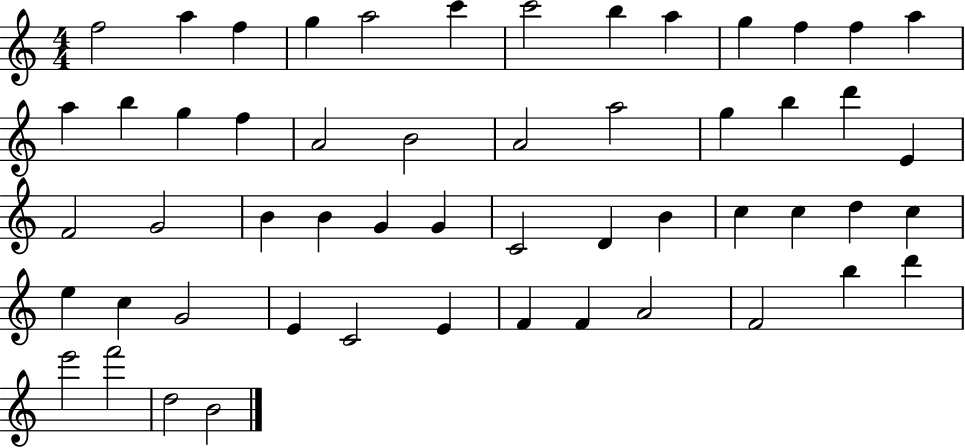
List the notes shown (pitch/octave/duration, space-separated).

F5/h A5/q F5/q G5/q A5/h C6/q C6/h B5/q A5/q G5/q F5/q F5/q A5/q A5/q B5/q G5/q F5/q A4/h B4/h A4/h A5/h G5/q B5/q D6/q E4/q F4/h G4/h B4/q B4/q G4/q G4/q C4/h D4/q B4/q C5/q C5/q D5/q C5/q E5/q C5/q G4/h E4/q C4/h E4/q F4/q F4/q A4/h F4/h B5/q D6/q E6/h F6/h D5/h B4/h